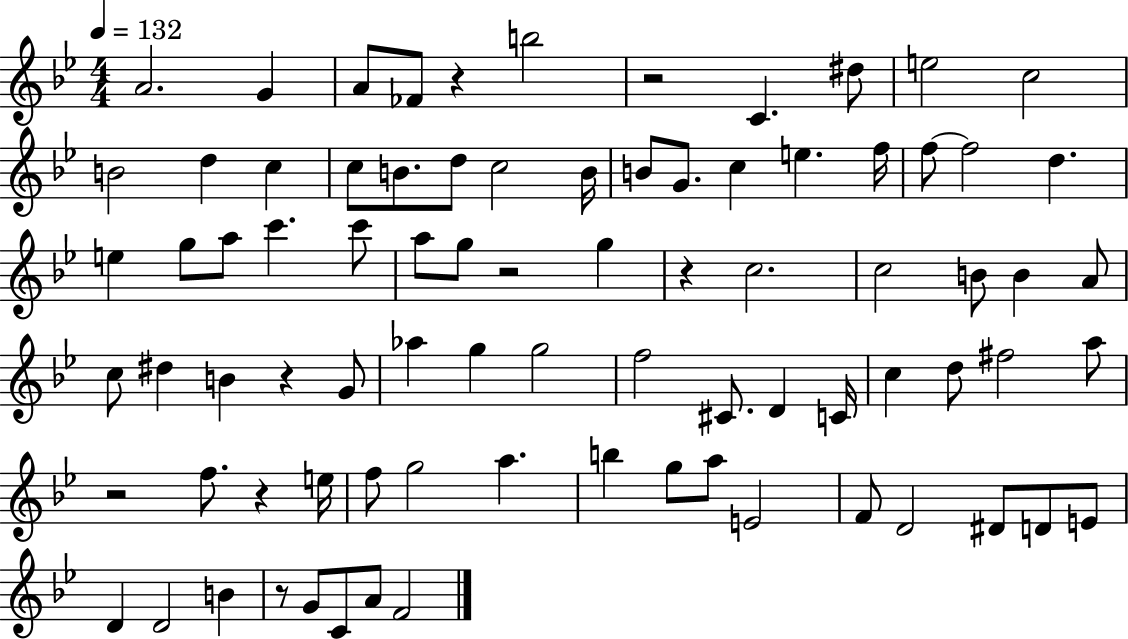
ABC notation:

X:1
T:
M:4/4
L:1/8
Q:1/4=132
K:Bb
A6 G2 | A _F z2 =b4 | z4 C3 ^d | =e4 c4 |
=B4 d2 c2 | c =B3/2 d c4 =B/2 | =B G3/2 c2 =e3 f/2 | f- f4 d3 |
=e2 g a c'3 c' | a g z4 g2 | z2 c6 | c4 =B =B2 A |
c ^d2 =B2 z2 G | _a2 g2 g4 | f4 ^C3/2 D2 =C/2 | c2 d ^f4 a |
z4 f3/2 z2 =e/2 | f g4 a3 | =b2 g a =E4 | F D4 ^D =D =E |
D2 D4 =B2 | z G C A F4 |]